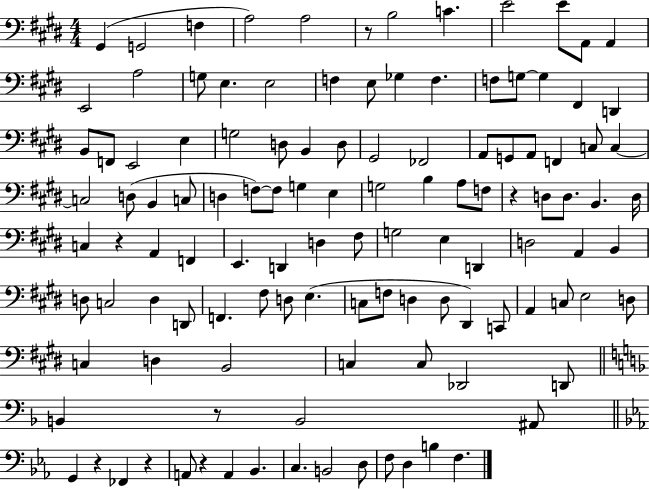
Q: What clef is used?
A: bass